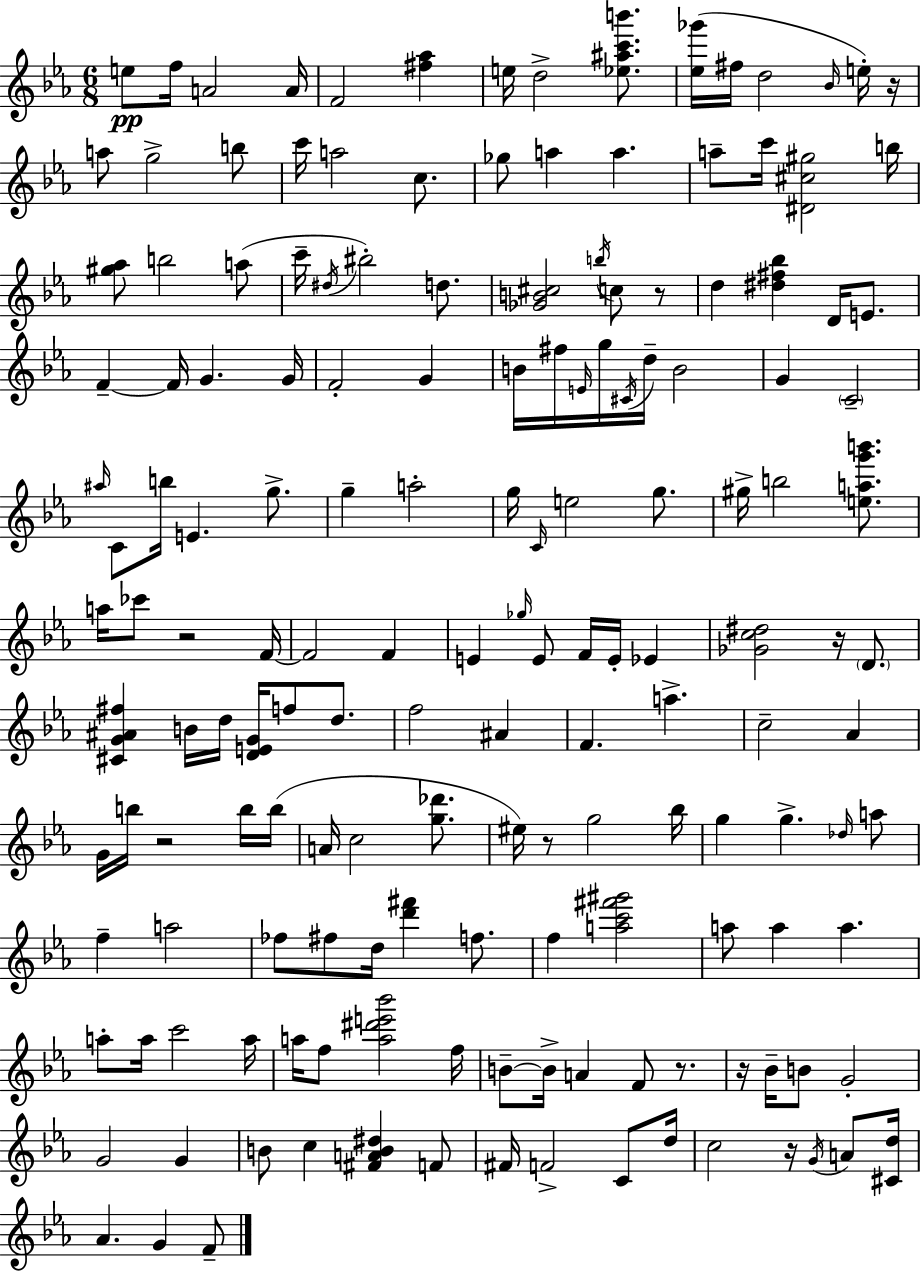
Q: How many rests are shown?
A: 9